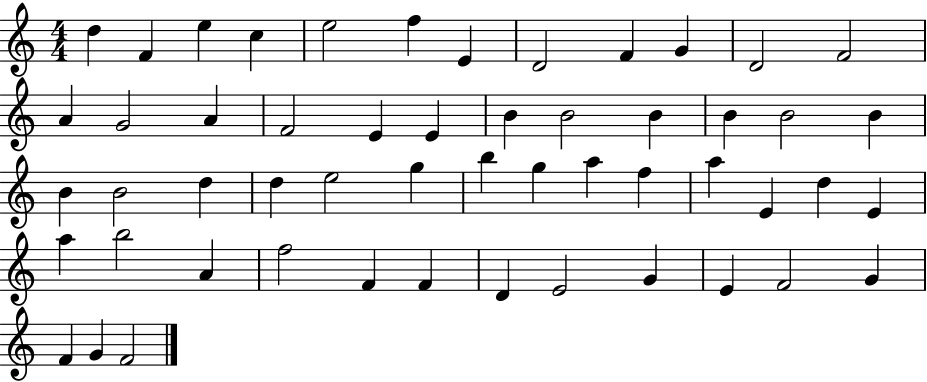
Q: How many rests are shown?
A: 0